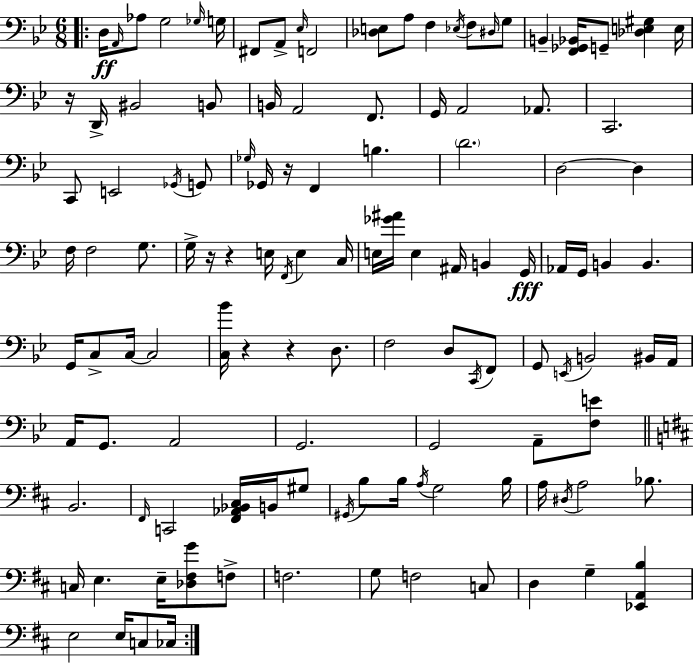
{
  \clef bass
  \numericTimeSignature
  \time 6/8
  \key bes \major
  \repeat volta 2 { \bar ".|:" d16\ff \grace { a,16 } aes8 g2 \grace { ges16 } g16 | fis,8 a,8-> \grace { ees16 } f,2 | <des e>8 a8 f4 \acciaccatura { ees16 } f8 \grace { dis16 } g8 | b,4-- <f, ges, bes,>16 g,8-- <des e gis>4 e16 | \break r16 d,16-> bis,2 b,8 | b,16 a,2 f,8. | g,16 a,2 aes,8. | c,2. | \break c,8 e,2 \acciaccatura { ges,16 } g,8 | \grace { ges16 } ges,16 r16 f,4 b4. | \parenthesize d'2. | d2~ d4 | \break f16 f2 g8. | g16-> r16 r4 e16 \acciaccatura { f,16 } e4 c16 | e16 <ges' ais'>16 e4 ais,16 b,4 g,16\fff | aes,16 g,16 b,4 b,4. | \break g,16 c8-> c16~ c2 | <c bes'>16 r4 r4 d8. | f2 d8 \acciaccatura { c,16 } f,8 | g,8 \acciaccatura { e,16 } b,2 bis,16 a,16 | \break a,16 g,8. a,2 | g,2. | g,2 a,8-- <f e'>8 | \bar "||" \break \key d \major b,2. | \grace { fis,16 } c,2 <fis, aes, bes, cis>16 b,16 gis8 | \acciaccatura { gis,16 } b8 b16 \acciaccatura { a16 } g2 b16 | a16 \acciaccatura { dis16 } a2 bes8. | \break c16 e4. e16-- <des fis g'>8 f8-> | f2. | g8 f2 c8 | d4 g4-- <ees, a, b>4 | \break e2 e16 c8 ces16 | }
}